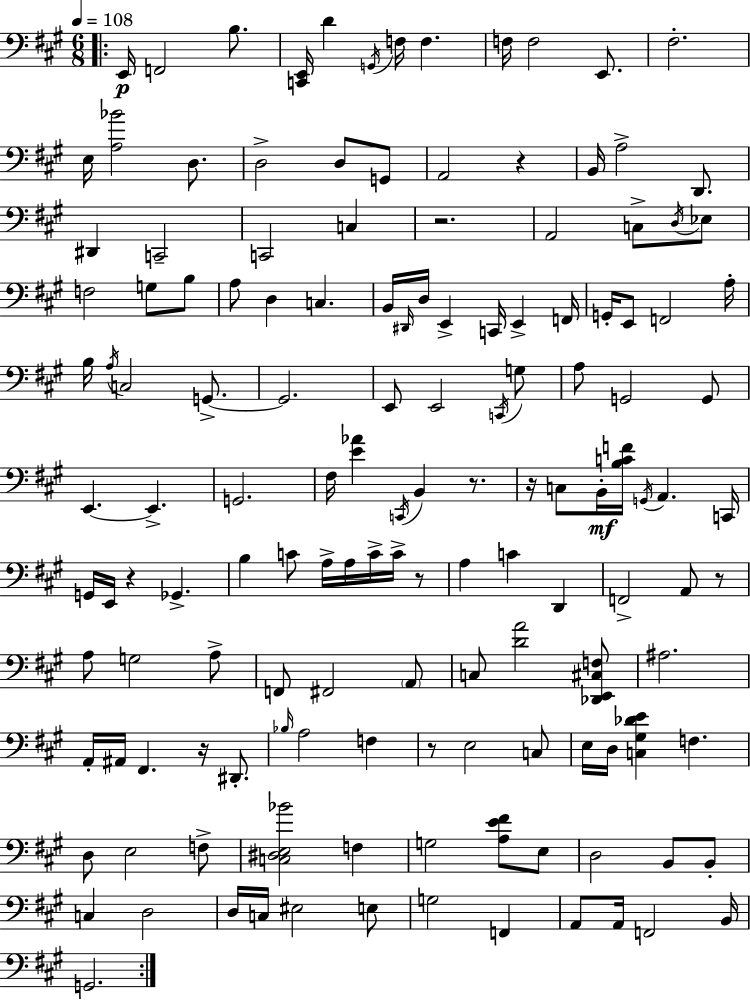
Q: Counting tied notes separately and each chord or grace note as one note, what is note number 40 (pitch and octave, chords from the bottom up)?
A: E2